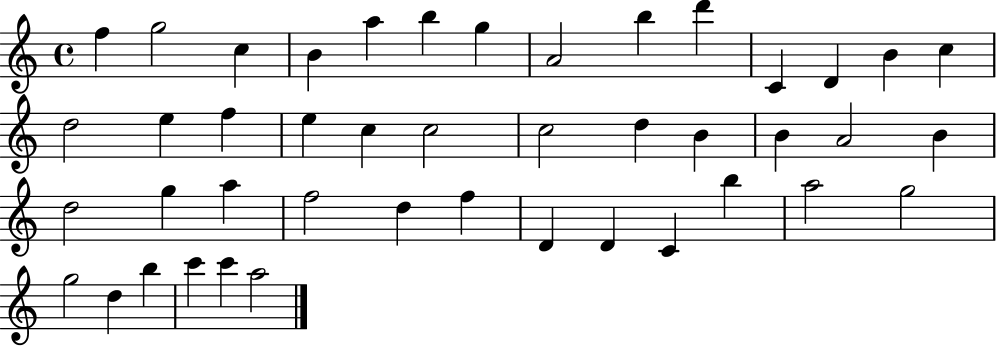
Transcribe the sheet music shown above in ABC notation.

X:1
T:
M:C
L:1/8
K:C
f2 g4 c2 | B2 a2 b2 g2 | A4 b2 d'2 | C2 D2 B2 c2 |
d4 e2 f2 | e2 c2 c4 | c4 d2 B2 | B2 A4 B2 |
d4 g2 a2 | f4 d2 f2 | D2 D2 C2 b2 | a4 g4 |
g4 d2 b2 | c'2 c'2 a4 |]